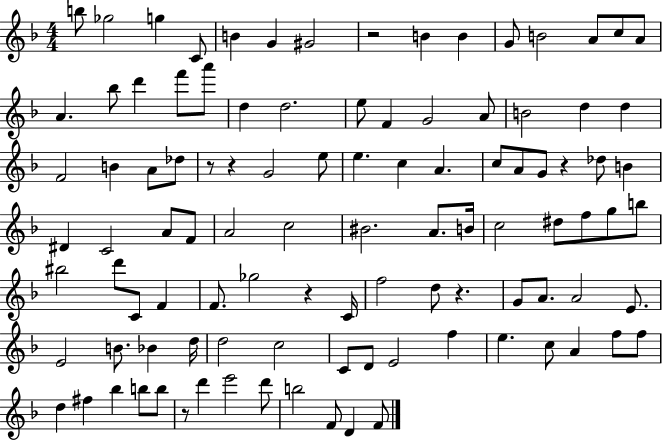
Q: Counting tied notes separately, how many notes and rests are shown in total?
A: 103